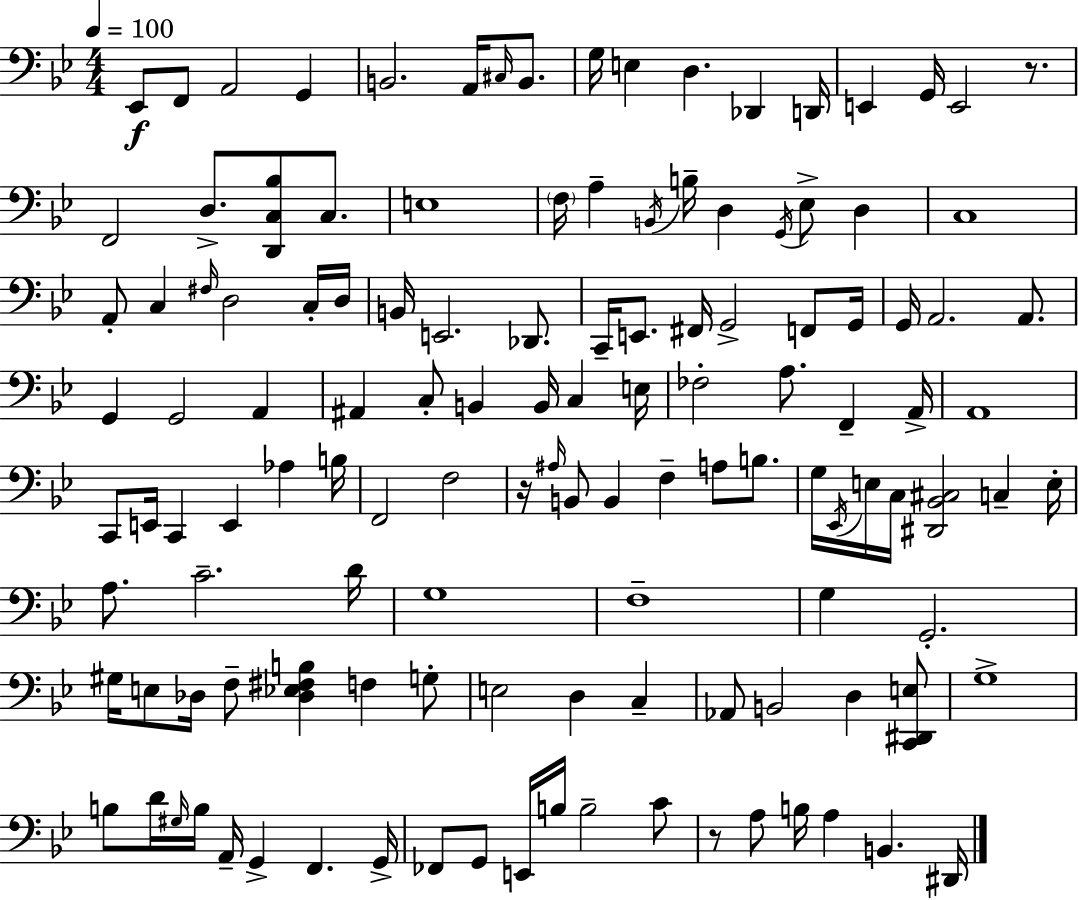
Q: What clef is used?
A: bass